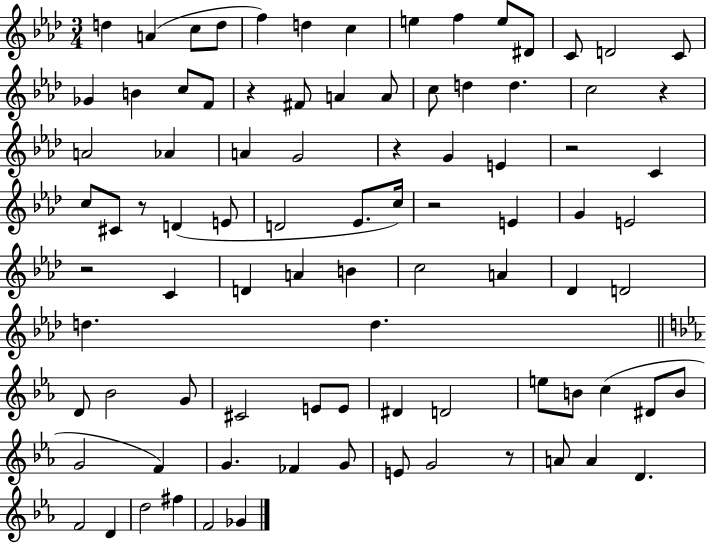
D5/q A4/q C5/e D5/e F5/q D5/q C5/q E5/q F5/q E5/e D#4/e C4/e D4/h C4/e Gb4/q B4/q C5/e F4/e R/q F#4/e A4/q A4/e C5/e D5/q D5/q. C5/h R/q A4/h Ab4/q A4/q G4/h R/q G4/q E4/q R/h C4/q C5/e C#4/e R/e D4/q E4/e D4/h Eb4/e. C5/s R/h E4/q G4/q E4/h R/h C4/q D4/q A4/q B4/q C5/h A4/q Db4/q D4/h D5/q. D5/q. D4/e Bb4/h G4/e C#4/h E4/e E4/e D#4/q D4/h E5/e B4/e C5/q D#4/e B4/e G4/h F4/q G4/q. Fb4/q G4/e E4/e G4/h R/e A4/e A4/q D4/q. F4/h D4/q D5/h F#5/q F4/h Gb4/q